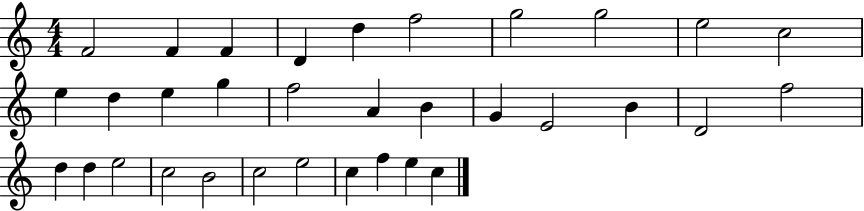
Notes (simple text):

F4/h F4/q F4/q D4/q D5/q F5/h G5/h G5/h E5/h C5/h E5/q D5/q E5/q G5/q F5/h A4/q B4/q G4/q E4/h B4/q D4/h F5/h D5/q D5/q E5/h C5/h B4/h C5/h E5/h C5/q F5/q E5/q C5/q